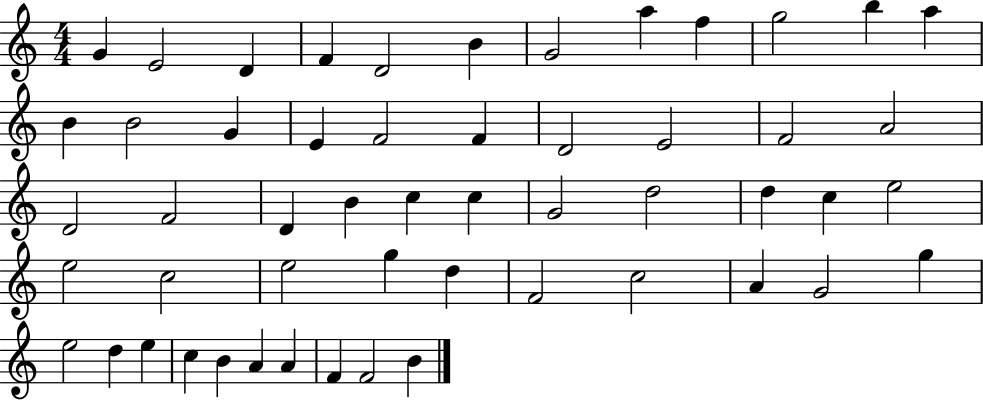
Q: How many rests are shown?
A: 0